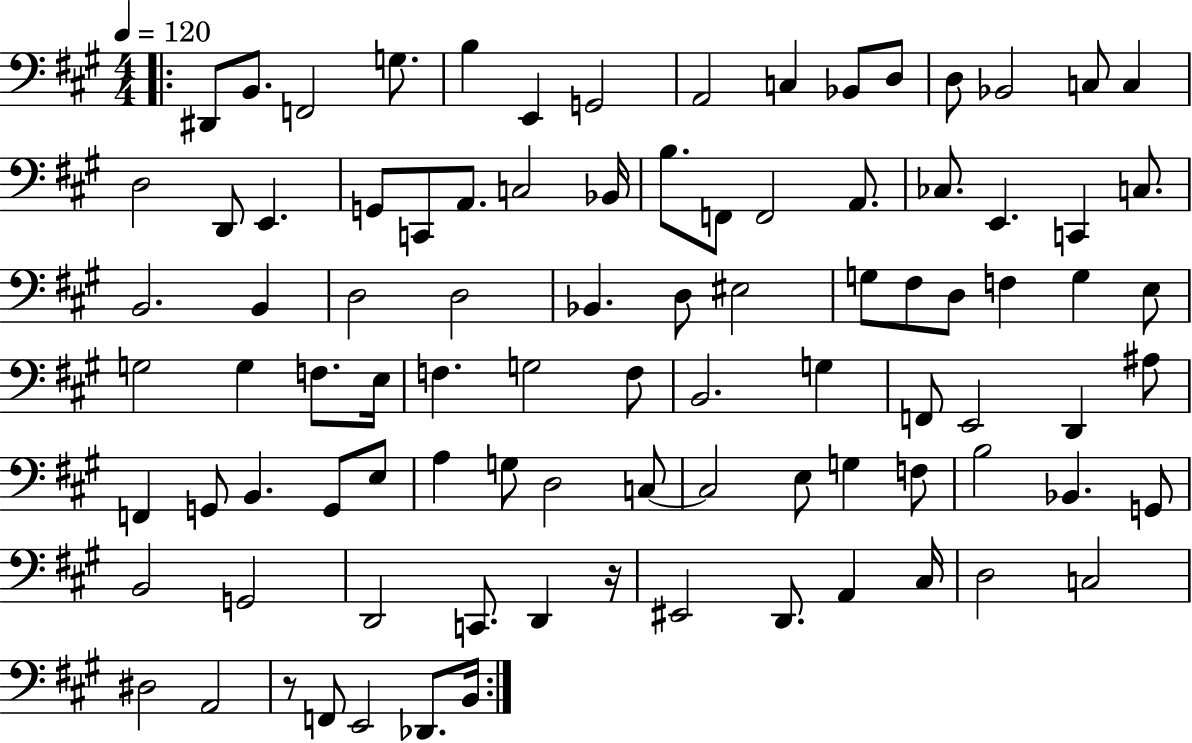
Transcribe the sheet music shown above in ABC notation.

X:1
T:
M:4/4
L:1/8
Q:1/4=120
K:A clef=bass
|: ^D,, B,,3/2 =F,,4 =G,3/2 | B,2 E,,2 =G,,4 | A,,4 =C,2 _B,, D, | D, _B,,4 =C, =C,2 |
D,4 D,, E,,3 | =G,, =C,, A,,3/2 =C,4 _B,,/2 | B,3/2 =F,, =F,,4 A,,3/2 | _C,3/2 E,,3 =C,,2 =C,3/2 |
B,,6 B,,2 | D,4 D,4 | _B,,3 D, ^E,4 | =G, F, D, =F,2 =G,2 E, |
=G,4 =G,2 =F,3/2 E,/2 | =F,3 =G,4 =F, | B,,6 =G,2 | =F,, E,,4 D,,2 ^A, |
=F,,2 =G,, B,,3 =G,, E, | A,2 =G, D,4 =C,- | =C,4 E, =G,2 =F, | B,4 _B,,3 =G,, |
B,,4 =G,,4 | D,,4 =C,,3/2 D,,2 z/2 | ^E,,4 D,,3/2 A,,2 C,/2 | D,4 =C,4 |
^D,4 A,,4 | z =F,, E,,4 _D,,3/2 B,,/2 :|